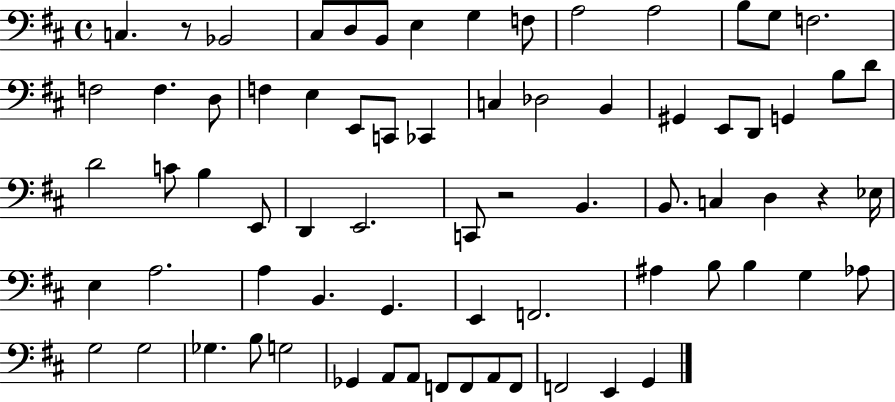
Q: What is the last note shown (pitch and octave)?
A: G2